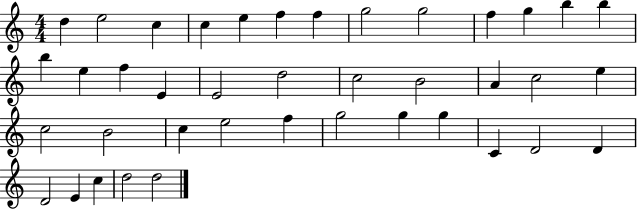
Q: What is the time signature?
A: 4/4